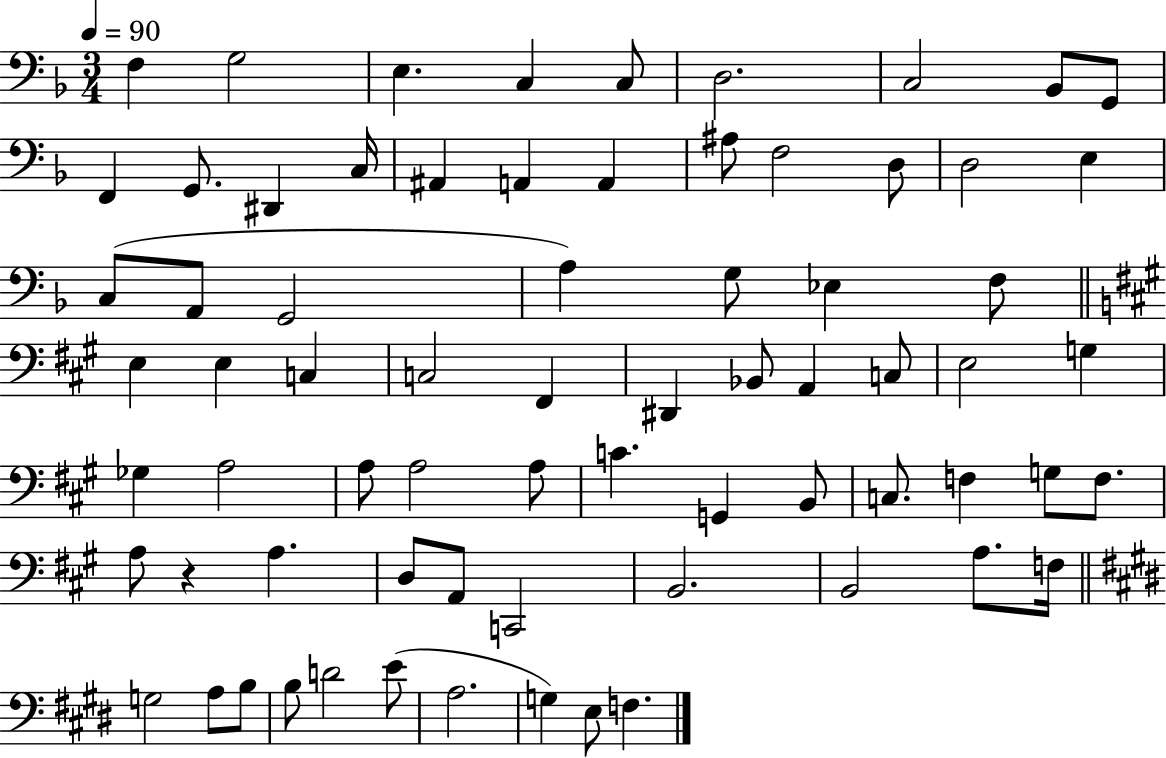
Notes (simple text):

F3/q G3/h E3/q. C3/q C3/e D3/h. C3/h Bb2/e G2/e F2/q G2/e. D#2/q C3/s A#2/q A2/q A2/q A#3/e F3/h D3/e D3/h E3/q C3/e A2/e G2/h A3/q G3/e Eb3/q F3/e E3/q E3/q C3/q C3/h F#2/q D#2/q Bb2/e A2/q C3/e E3/h G3/q Gb3/q A3/h A3/e A3/h A3/e C4/q. G2/q B2/e C3/e. F3/q G3/e F3/e. A3/e R/q A3/q. D3/e A2/e C2/h B2/h. B2/h A3/e. F3/s G3/h A3/e B3/e B3/e D4/h E4/e A3/h. G3/q E3/e F3/q.